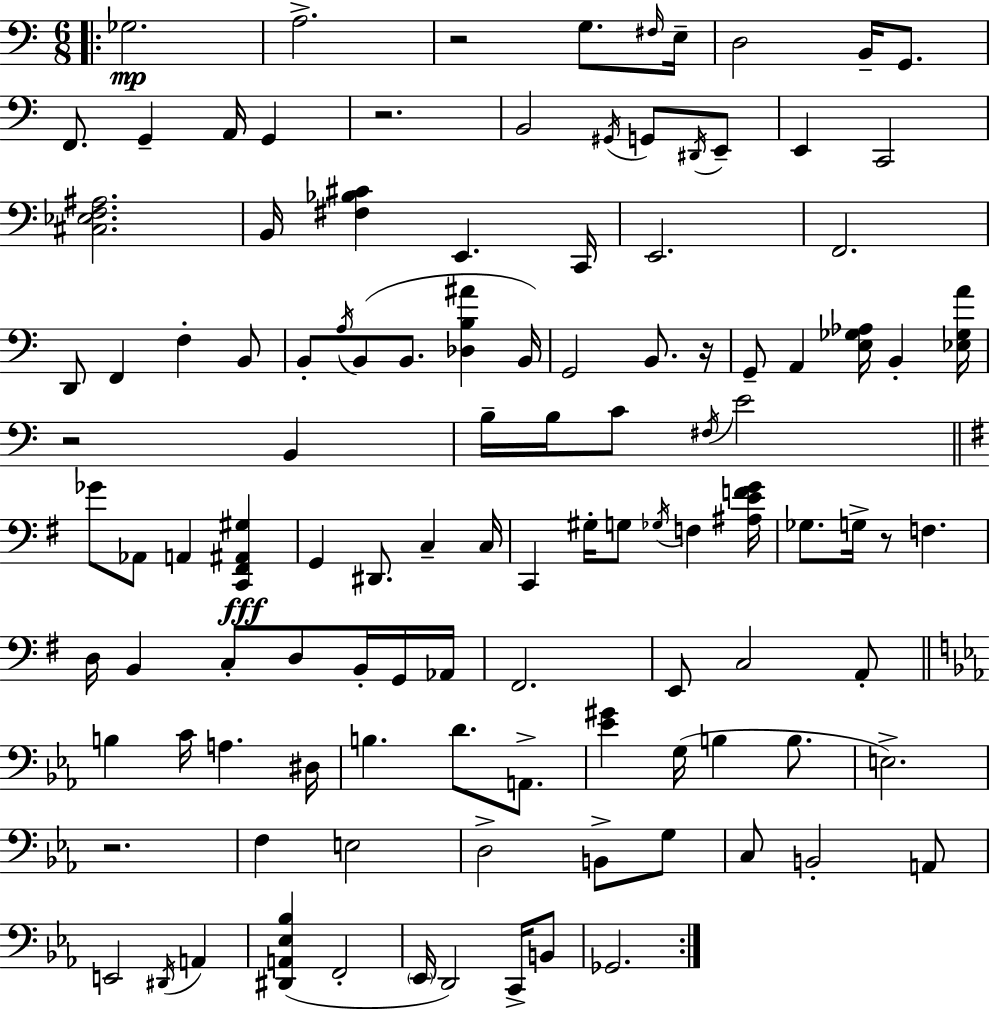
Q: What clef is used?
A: bass